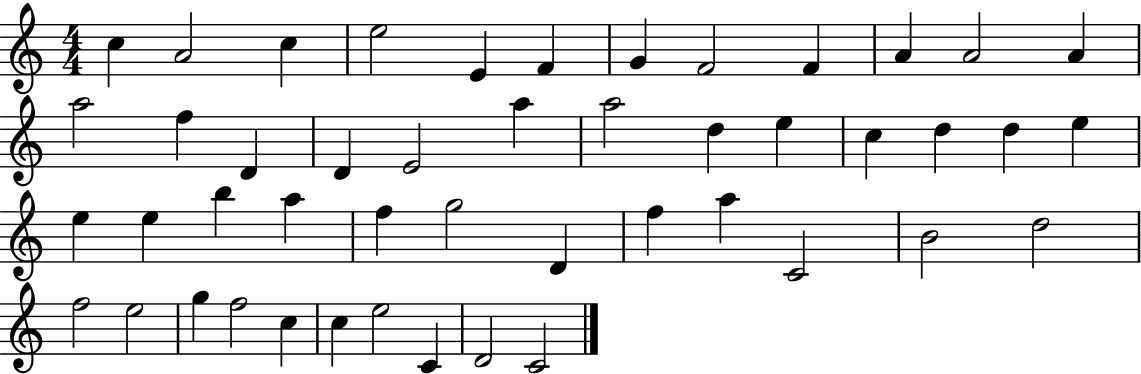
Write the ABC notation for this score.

X:1
T:
M:4/4
L:1/8
K:C
c2 A4 c2 | e4 E2 F2 | G2 F4 F2 | A2 A4 A2 |
a4 f2 D2 | D2 E4 a2 | a4 d2 e2 | c2 d2 d2 e2 |
e2 e2 b2 a2 | f2 g4 D2 | f2 a2 C4 | B4 d4 |
f4 e4 | g2 f4 c2 | c2 e4 C2 | D4 C4 |]